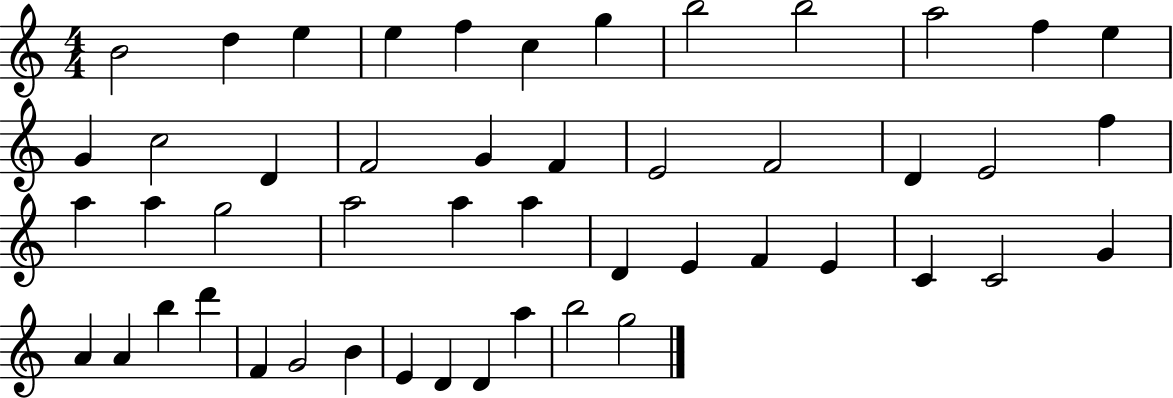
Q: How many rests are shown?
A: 0